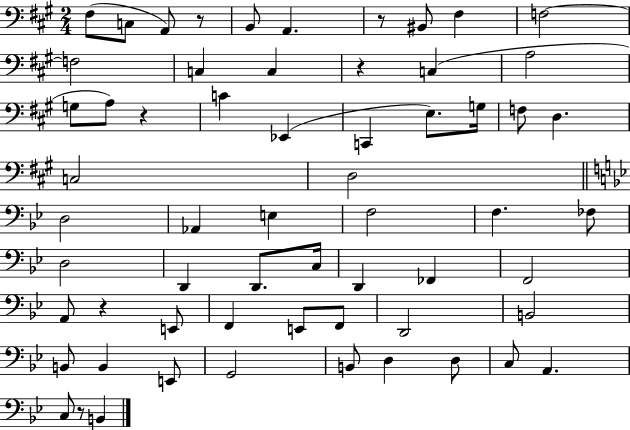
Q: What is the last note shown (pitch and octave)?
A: B2